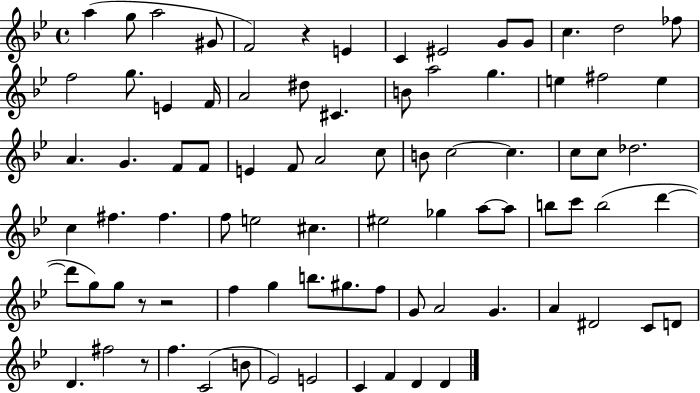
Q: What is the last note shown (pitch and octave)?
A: D4